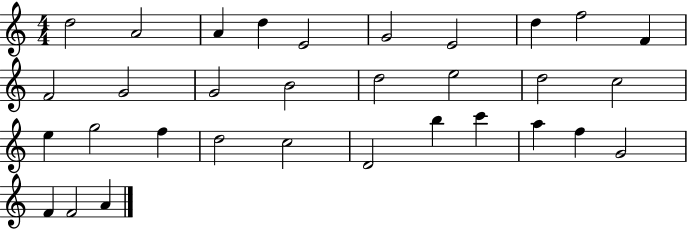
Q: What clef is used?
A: treble